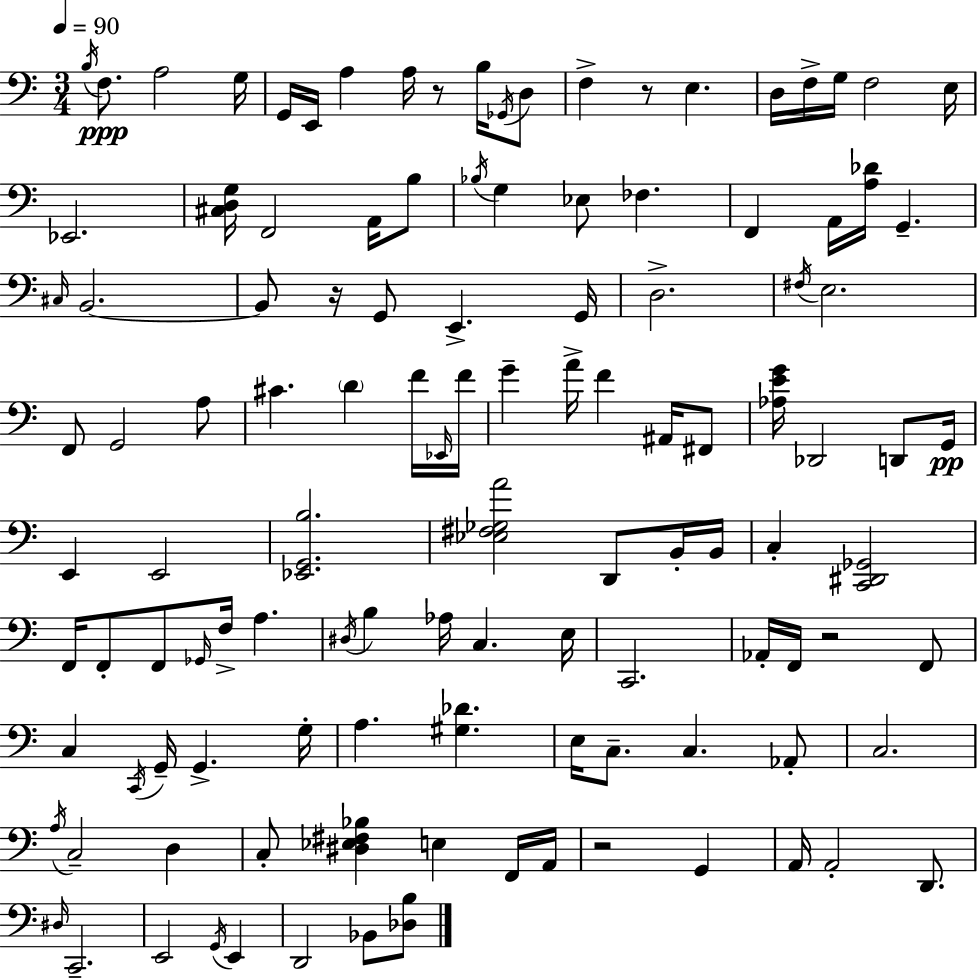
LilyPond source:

{
  \clef bass
  \numericTimeSignature
  \time 3/4
  \key a \minor
  \tempo 4 = 90
  \acciaccatura { b16 }\ppp f8. a2 g16 | g,16 e,16 a4 a16 r8 b16 \acciaccatura { ges,16 } d8 | f4-> r8 e4. | d16 f16-> g16 f2 e16 | \break ees,2. | <cis d g>16 f,2 a,16 b8 | \acciaccatura { bes16 } g4 ees8 fes4. | f,4 a,16 <a des'>16 g,4.-- | \break \grace { cis16 } b,2.~ | b,8 r16 g,8 e,4.-> g,16 | d2.-> | \acciaccatura { fis16 } e2. | \break f,8 g,2 a8 | cis'4. \parenthesize d'4 f'16 \grace { ees,16 } f'16 | g'4-- a'16-> f'4 ais,16 fis,8 | <aes e' g'>16 des,2 d,8 g,16\pp | \break e,4 e,2 | <ees, g, b>2. | <ees fis ges a'>2 d,8 b,16-. b,16 | c4-. <c, dis, ges,>2 | \break f,16 f,8-. f,8 \grace { ges,16 } f16-> a4. | \acciaccatura { dis16 } b4 aes16 c4. e16 | c,2. | aes,16-. f,16 r2 f,8 | \break c4 \acciaccatura { c,16 } g,16-- g,4.-> g16-. | a4. <gis des'>4. | e16 c8.-- c4. aes,8-. | c2. | \break \acciaccatura { a16 } c2-- d4 | c8-. <dis ees fis bes>4 e4 f,16 a,16 | r2 g,4 | a,16 a,2-. d,8. | \break \grace { dis16 } c,2.-- | e,2 \acciaccatura { g,16 } e,4 | d,2 bes,8 <des b>8 | \bar "|."
}